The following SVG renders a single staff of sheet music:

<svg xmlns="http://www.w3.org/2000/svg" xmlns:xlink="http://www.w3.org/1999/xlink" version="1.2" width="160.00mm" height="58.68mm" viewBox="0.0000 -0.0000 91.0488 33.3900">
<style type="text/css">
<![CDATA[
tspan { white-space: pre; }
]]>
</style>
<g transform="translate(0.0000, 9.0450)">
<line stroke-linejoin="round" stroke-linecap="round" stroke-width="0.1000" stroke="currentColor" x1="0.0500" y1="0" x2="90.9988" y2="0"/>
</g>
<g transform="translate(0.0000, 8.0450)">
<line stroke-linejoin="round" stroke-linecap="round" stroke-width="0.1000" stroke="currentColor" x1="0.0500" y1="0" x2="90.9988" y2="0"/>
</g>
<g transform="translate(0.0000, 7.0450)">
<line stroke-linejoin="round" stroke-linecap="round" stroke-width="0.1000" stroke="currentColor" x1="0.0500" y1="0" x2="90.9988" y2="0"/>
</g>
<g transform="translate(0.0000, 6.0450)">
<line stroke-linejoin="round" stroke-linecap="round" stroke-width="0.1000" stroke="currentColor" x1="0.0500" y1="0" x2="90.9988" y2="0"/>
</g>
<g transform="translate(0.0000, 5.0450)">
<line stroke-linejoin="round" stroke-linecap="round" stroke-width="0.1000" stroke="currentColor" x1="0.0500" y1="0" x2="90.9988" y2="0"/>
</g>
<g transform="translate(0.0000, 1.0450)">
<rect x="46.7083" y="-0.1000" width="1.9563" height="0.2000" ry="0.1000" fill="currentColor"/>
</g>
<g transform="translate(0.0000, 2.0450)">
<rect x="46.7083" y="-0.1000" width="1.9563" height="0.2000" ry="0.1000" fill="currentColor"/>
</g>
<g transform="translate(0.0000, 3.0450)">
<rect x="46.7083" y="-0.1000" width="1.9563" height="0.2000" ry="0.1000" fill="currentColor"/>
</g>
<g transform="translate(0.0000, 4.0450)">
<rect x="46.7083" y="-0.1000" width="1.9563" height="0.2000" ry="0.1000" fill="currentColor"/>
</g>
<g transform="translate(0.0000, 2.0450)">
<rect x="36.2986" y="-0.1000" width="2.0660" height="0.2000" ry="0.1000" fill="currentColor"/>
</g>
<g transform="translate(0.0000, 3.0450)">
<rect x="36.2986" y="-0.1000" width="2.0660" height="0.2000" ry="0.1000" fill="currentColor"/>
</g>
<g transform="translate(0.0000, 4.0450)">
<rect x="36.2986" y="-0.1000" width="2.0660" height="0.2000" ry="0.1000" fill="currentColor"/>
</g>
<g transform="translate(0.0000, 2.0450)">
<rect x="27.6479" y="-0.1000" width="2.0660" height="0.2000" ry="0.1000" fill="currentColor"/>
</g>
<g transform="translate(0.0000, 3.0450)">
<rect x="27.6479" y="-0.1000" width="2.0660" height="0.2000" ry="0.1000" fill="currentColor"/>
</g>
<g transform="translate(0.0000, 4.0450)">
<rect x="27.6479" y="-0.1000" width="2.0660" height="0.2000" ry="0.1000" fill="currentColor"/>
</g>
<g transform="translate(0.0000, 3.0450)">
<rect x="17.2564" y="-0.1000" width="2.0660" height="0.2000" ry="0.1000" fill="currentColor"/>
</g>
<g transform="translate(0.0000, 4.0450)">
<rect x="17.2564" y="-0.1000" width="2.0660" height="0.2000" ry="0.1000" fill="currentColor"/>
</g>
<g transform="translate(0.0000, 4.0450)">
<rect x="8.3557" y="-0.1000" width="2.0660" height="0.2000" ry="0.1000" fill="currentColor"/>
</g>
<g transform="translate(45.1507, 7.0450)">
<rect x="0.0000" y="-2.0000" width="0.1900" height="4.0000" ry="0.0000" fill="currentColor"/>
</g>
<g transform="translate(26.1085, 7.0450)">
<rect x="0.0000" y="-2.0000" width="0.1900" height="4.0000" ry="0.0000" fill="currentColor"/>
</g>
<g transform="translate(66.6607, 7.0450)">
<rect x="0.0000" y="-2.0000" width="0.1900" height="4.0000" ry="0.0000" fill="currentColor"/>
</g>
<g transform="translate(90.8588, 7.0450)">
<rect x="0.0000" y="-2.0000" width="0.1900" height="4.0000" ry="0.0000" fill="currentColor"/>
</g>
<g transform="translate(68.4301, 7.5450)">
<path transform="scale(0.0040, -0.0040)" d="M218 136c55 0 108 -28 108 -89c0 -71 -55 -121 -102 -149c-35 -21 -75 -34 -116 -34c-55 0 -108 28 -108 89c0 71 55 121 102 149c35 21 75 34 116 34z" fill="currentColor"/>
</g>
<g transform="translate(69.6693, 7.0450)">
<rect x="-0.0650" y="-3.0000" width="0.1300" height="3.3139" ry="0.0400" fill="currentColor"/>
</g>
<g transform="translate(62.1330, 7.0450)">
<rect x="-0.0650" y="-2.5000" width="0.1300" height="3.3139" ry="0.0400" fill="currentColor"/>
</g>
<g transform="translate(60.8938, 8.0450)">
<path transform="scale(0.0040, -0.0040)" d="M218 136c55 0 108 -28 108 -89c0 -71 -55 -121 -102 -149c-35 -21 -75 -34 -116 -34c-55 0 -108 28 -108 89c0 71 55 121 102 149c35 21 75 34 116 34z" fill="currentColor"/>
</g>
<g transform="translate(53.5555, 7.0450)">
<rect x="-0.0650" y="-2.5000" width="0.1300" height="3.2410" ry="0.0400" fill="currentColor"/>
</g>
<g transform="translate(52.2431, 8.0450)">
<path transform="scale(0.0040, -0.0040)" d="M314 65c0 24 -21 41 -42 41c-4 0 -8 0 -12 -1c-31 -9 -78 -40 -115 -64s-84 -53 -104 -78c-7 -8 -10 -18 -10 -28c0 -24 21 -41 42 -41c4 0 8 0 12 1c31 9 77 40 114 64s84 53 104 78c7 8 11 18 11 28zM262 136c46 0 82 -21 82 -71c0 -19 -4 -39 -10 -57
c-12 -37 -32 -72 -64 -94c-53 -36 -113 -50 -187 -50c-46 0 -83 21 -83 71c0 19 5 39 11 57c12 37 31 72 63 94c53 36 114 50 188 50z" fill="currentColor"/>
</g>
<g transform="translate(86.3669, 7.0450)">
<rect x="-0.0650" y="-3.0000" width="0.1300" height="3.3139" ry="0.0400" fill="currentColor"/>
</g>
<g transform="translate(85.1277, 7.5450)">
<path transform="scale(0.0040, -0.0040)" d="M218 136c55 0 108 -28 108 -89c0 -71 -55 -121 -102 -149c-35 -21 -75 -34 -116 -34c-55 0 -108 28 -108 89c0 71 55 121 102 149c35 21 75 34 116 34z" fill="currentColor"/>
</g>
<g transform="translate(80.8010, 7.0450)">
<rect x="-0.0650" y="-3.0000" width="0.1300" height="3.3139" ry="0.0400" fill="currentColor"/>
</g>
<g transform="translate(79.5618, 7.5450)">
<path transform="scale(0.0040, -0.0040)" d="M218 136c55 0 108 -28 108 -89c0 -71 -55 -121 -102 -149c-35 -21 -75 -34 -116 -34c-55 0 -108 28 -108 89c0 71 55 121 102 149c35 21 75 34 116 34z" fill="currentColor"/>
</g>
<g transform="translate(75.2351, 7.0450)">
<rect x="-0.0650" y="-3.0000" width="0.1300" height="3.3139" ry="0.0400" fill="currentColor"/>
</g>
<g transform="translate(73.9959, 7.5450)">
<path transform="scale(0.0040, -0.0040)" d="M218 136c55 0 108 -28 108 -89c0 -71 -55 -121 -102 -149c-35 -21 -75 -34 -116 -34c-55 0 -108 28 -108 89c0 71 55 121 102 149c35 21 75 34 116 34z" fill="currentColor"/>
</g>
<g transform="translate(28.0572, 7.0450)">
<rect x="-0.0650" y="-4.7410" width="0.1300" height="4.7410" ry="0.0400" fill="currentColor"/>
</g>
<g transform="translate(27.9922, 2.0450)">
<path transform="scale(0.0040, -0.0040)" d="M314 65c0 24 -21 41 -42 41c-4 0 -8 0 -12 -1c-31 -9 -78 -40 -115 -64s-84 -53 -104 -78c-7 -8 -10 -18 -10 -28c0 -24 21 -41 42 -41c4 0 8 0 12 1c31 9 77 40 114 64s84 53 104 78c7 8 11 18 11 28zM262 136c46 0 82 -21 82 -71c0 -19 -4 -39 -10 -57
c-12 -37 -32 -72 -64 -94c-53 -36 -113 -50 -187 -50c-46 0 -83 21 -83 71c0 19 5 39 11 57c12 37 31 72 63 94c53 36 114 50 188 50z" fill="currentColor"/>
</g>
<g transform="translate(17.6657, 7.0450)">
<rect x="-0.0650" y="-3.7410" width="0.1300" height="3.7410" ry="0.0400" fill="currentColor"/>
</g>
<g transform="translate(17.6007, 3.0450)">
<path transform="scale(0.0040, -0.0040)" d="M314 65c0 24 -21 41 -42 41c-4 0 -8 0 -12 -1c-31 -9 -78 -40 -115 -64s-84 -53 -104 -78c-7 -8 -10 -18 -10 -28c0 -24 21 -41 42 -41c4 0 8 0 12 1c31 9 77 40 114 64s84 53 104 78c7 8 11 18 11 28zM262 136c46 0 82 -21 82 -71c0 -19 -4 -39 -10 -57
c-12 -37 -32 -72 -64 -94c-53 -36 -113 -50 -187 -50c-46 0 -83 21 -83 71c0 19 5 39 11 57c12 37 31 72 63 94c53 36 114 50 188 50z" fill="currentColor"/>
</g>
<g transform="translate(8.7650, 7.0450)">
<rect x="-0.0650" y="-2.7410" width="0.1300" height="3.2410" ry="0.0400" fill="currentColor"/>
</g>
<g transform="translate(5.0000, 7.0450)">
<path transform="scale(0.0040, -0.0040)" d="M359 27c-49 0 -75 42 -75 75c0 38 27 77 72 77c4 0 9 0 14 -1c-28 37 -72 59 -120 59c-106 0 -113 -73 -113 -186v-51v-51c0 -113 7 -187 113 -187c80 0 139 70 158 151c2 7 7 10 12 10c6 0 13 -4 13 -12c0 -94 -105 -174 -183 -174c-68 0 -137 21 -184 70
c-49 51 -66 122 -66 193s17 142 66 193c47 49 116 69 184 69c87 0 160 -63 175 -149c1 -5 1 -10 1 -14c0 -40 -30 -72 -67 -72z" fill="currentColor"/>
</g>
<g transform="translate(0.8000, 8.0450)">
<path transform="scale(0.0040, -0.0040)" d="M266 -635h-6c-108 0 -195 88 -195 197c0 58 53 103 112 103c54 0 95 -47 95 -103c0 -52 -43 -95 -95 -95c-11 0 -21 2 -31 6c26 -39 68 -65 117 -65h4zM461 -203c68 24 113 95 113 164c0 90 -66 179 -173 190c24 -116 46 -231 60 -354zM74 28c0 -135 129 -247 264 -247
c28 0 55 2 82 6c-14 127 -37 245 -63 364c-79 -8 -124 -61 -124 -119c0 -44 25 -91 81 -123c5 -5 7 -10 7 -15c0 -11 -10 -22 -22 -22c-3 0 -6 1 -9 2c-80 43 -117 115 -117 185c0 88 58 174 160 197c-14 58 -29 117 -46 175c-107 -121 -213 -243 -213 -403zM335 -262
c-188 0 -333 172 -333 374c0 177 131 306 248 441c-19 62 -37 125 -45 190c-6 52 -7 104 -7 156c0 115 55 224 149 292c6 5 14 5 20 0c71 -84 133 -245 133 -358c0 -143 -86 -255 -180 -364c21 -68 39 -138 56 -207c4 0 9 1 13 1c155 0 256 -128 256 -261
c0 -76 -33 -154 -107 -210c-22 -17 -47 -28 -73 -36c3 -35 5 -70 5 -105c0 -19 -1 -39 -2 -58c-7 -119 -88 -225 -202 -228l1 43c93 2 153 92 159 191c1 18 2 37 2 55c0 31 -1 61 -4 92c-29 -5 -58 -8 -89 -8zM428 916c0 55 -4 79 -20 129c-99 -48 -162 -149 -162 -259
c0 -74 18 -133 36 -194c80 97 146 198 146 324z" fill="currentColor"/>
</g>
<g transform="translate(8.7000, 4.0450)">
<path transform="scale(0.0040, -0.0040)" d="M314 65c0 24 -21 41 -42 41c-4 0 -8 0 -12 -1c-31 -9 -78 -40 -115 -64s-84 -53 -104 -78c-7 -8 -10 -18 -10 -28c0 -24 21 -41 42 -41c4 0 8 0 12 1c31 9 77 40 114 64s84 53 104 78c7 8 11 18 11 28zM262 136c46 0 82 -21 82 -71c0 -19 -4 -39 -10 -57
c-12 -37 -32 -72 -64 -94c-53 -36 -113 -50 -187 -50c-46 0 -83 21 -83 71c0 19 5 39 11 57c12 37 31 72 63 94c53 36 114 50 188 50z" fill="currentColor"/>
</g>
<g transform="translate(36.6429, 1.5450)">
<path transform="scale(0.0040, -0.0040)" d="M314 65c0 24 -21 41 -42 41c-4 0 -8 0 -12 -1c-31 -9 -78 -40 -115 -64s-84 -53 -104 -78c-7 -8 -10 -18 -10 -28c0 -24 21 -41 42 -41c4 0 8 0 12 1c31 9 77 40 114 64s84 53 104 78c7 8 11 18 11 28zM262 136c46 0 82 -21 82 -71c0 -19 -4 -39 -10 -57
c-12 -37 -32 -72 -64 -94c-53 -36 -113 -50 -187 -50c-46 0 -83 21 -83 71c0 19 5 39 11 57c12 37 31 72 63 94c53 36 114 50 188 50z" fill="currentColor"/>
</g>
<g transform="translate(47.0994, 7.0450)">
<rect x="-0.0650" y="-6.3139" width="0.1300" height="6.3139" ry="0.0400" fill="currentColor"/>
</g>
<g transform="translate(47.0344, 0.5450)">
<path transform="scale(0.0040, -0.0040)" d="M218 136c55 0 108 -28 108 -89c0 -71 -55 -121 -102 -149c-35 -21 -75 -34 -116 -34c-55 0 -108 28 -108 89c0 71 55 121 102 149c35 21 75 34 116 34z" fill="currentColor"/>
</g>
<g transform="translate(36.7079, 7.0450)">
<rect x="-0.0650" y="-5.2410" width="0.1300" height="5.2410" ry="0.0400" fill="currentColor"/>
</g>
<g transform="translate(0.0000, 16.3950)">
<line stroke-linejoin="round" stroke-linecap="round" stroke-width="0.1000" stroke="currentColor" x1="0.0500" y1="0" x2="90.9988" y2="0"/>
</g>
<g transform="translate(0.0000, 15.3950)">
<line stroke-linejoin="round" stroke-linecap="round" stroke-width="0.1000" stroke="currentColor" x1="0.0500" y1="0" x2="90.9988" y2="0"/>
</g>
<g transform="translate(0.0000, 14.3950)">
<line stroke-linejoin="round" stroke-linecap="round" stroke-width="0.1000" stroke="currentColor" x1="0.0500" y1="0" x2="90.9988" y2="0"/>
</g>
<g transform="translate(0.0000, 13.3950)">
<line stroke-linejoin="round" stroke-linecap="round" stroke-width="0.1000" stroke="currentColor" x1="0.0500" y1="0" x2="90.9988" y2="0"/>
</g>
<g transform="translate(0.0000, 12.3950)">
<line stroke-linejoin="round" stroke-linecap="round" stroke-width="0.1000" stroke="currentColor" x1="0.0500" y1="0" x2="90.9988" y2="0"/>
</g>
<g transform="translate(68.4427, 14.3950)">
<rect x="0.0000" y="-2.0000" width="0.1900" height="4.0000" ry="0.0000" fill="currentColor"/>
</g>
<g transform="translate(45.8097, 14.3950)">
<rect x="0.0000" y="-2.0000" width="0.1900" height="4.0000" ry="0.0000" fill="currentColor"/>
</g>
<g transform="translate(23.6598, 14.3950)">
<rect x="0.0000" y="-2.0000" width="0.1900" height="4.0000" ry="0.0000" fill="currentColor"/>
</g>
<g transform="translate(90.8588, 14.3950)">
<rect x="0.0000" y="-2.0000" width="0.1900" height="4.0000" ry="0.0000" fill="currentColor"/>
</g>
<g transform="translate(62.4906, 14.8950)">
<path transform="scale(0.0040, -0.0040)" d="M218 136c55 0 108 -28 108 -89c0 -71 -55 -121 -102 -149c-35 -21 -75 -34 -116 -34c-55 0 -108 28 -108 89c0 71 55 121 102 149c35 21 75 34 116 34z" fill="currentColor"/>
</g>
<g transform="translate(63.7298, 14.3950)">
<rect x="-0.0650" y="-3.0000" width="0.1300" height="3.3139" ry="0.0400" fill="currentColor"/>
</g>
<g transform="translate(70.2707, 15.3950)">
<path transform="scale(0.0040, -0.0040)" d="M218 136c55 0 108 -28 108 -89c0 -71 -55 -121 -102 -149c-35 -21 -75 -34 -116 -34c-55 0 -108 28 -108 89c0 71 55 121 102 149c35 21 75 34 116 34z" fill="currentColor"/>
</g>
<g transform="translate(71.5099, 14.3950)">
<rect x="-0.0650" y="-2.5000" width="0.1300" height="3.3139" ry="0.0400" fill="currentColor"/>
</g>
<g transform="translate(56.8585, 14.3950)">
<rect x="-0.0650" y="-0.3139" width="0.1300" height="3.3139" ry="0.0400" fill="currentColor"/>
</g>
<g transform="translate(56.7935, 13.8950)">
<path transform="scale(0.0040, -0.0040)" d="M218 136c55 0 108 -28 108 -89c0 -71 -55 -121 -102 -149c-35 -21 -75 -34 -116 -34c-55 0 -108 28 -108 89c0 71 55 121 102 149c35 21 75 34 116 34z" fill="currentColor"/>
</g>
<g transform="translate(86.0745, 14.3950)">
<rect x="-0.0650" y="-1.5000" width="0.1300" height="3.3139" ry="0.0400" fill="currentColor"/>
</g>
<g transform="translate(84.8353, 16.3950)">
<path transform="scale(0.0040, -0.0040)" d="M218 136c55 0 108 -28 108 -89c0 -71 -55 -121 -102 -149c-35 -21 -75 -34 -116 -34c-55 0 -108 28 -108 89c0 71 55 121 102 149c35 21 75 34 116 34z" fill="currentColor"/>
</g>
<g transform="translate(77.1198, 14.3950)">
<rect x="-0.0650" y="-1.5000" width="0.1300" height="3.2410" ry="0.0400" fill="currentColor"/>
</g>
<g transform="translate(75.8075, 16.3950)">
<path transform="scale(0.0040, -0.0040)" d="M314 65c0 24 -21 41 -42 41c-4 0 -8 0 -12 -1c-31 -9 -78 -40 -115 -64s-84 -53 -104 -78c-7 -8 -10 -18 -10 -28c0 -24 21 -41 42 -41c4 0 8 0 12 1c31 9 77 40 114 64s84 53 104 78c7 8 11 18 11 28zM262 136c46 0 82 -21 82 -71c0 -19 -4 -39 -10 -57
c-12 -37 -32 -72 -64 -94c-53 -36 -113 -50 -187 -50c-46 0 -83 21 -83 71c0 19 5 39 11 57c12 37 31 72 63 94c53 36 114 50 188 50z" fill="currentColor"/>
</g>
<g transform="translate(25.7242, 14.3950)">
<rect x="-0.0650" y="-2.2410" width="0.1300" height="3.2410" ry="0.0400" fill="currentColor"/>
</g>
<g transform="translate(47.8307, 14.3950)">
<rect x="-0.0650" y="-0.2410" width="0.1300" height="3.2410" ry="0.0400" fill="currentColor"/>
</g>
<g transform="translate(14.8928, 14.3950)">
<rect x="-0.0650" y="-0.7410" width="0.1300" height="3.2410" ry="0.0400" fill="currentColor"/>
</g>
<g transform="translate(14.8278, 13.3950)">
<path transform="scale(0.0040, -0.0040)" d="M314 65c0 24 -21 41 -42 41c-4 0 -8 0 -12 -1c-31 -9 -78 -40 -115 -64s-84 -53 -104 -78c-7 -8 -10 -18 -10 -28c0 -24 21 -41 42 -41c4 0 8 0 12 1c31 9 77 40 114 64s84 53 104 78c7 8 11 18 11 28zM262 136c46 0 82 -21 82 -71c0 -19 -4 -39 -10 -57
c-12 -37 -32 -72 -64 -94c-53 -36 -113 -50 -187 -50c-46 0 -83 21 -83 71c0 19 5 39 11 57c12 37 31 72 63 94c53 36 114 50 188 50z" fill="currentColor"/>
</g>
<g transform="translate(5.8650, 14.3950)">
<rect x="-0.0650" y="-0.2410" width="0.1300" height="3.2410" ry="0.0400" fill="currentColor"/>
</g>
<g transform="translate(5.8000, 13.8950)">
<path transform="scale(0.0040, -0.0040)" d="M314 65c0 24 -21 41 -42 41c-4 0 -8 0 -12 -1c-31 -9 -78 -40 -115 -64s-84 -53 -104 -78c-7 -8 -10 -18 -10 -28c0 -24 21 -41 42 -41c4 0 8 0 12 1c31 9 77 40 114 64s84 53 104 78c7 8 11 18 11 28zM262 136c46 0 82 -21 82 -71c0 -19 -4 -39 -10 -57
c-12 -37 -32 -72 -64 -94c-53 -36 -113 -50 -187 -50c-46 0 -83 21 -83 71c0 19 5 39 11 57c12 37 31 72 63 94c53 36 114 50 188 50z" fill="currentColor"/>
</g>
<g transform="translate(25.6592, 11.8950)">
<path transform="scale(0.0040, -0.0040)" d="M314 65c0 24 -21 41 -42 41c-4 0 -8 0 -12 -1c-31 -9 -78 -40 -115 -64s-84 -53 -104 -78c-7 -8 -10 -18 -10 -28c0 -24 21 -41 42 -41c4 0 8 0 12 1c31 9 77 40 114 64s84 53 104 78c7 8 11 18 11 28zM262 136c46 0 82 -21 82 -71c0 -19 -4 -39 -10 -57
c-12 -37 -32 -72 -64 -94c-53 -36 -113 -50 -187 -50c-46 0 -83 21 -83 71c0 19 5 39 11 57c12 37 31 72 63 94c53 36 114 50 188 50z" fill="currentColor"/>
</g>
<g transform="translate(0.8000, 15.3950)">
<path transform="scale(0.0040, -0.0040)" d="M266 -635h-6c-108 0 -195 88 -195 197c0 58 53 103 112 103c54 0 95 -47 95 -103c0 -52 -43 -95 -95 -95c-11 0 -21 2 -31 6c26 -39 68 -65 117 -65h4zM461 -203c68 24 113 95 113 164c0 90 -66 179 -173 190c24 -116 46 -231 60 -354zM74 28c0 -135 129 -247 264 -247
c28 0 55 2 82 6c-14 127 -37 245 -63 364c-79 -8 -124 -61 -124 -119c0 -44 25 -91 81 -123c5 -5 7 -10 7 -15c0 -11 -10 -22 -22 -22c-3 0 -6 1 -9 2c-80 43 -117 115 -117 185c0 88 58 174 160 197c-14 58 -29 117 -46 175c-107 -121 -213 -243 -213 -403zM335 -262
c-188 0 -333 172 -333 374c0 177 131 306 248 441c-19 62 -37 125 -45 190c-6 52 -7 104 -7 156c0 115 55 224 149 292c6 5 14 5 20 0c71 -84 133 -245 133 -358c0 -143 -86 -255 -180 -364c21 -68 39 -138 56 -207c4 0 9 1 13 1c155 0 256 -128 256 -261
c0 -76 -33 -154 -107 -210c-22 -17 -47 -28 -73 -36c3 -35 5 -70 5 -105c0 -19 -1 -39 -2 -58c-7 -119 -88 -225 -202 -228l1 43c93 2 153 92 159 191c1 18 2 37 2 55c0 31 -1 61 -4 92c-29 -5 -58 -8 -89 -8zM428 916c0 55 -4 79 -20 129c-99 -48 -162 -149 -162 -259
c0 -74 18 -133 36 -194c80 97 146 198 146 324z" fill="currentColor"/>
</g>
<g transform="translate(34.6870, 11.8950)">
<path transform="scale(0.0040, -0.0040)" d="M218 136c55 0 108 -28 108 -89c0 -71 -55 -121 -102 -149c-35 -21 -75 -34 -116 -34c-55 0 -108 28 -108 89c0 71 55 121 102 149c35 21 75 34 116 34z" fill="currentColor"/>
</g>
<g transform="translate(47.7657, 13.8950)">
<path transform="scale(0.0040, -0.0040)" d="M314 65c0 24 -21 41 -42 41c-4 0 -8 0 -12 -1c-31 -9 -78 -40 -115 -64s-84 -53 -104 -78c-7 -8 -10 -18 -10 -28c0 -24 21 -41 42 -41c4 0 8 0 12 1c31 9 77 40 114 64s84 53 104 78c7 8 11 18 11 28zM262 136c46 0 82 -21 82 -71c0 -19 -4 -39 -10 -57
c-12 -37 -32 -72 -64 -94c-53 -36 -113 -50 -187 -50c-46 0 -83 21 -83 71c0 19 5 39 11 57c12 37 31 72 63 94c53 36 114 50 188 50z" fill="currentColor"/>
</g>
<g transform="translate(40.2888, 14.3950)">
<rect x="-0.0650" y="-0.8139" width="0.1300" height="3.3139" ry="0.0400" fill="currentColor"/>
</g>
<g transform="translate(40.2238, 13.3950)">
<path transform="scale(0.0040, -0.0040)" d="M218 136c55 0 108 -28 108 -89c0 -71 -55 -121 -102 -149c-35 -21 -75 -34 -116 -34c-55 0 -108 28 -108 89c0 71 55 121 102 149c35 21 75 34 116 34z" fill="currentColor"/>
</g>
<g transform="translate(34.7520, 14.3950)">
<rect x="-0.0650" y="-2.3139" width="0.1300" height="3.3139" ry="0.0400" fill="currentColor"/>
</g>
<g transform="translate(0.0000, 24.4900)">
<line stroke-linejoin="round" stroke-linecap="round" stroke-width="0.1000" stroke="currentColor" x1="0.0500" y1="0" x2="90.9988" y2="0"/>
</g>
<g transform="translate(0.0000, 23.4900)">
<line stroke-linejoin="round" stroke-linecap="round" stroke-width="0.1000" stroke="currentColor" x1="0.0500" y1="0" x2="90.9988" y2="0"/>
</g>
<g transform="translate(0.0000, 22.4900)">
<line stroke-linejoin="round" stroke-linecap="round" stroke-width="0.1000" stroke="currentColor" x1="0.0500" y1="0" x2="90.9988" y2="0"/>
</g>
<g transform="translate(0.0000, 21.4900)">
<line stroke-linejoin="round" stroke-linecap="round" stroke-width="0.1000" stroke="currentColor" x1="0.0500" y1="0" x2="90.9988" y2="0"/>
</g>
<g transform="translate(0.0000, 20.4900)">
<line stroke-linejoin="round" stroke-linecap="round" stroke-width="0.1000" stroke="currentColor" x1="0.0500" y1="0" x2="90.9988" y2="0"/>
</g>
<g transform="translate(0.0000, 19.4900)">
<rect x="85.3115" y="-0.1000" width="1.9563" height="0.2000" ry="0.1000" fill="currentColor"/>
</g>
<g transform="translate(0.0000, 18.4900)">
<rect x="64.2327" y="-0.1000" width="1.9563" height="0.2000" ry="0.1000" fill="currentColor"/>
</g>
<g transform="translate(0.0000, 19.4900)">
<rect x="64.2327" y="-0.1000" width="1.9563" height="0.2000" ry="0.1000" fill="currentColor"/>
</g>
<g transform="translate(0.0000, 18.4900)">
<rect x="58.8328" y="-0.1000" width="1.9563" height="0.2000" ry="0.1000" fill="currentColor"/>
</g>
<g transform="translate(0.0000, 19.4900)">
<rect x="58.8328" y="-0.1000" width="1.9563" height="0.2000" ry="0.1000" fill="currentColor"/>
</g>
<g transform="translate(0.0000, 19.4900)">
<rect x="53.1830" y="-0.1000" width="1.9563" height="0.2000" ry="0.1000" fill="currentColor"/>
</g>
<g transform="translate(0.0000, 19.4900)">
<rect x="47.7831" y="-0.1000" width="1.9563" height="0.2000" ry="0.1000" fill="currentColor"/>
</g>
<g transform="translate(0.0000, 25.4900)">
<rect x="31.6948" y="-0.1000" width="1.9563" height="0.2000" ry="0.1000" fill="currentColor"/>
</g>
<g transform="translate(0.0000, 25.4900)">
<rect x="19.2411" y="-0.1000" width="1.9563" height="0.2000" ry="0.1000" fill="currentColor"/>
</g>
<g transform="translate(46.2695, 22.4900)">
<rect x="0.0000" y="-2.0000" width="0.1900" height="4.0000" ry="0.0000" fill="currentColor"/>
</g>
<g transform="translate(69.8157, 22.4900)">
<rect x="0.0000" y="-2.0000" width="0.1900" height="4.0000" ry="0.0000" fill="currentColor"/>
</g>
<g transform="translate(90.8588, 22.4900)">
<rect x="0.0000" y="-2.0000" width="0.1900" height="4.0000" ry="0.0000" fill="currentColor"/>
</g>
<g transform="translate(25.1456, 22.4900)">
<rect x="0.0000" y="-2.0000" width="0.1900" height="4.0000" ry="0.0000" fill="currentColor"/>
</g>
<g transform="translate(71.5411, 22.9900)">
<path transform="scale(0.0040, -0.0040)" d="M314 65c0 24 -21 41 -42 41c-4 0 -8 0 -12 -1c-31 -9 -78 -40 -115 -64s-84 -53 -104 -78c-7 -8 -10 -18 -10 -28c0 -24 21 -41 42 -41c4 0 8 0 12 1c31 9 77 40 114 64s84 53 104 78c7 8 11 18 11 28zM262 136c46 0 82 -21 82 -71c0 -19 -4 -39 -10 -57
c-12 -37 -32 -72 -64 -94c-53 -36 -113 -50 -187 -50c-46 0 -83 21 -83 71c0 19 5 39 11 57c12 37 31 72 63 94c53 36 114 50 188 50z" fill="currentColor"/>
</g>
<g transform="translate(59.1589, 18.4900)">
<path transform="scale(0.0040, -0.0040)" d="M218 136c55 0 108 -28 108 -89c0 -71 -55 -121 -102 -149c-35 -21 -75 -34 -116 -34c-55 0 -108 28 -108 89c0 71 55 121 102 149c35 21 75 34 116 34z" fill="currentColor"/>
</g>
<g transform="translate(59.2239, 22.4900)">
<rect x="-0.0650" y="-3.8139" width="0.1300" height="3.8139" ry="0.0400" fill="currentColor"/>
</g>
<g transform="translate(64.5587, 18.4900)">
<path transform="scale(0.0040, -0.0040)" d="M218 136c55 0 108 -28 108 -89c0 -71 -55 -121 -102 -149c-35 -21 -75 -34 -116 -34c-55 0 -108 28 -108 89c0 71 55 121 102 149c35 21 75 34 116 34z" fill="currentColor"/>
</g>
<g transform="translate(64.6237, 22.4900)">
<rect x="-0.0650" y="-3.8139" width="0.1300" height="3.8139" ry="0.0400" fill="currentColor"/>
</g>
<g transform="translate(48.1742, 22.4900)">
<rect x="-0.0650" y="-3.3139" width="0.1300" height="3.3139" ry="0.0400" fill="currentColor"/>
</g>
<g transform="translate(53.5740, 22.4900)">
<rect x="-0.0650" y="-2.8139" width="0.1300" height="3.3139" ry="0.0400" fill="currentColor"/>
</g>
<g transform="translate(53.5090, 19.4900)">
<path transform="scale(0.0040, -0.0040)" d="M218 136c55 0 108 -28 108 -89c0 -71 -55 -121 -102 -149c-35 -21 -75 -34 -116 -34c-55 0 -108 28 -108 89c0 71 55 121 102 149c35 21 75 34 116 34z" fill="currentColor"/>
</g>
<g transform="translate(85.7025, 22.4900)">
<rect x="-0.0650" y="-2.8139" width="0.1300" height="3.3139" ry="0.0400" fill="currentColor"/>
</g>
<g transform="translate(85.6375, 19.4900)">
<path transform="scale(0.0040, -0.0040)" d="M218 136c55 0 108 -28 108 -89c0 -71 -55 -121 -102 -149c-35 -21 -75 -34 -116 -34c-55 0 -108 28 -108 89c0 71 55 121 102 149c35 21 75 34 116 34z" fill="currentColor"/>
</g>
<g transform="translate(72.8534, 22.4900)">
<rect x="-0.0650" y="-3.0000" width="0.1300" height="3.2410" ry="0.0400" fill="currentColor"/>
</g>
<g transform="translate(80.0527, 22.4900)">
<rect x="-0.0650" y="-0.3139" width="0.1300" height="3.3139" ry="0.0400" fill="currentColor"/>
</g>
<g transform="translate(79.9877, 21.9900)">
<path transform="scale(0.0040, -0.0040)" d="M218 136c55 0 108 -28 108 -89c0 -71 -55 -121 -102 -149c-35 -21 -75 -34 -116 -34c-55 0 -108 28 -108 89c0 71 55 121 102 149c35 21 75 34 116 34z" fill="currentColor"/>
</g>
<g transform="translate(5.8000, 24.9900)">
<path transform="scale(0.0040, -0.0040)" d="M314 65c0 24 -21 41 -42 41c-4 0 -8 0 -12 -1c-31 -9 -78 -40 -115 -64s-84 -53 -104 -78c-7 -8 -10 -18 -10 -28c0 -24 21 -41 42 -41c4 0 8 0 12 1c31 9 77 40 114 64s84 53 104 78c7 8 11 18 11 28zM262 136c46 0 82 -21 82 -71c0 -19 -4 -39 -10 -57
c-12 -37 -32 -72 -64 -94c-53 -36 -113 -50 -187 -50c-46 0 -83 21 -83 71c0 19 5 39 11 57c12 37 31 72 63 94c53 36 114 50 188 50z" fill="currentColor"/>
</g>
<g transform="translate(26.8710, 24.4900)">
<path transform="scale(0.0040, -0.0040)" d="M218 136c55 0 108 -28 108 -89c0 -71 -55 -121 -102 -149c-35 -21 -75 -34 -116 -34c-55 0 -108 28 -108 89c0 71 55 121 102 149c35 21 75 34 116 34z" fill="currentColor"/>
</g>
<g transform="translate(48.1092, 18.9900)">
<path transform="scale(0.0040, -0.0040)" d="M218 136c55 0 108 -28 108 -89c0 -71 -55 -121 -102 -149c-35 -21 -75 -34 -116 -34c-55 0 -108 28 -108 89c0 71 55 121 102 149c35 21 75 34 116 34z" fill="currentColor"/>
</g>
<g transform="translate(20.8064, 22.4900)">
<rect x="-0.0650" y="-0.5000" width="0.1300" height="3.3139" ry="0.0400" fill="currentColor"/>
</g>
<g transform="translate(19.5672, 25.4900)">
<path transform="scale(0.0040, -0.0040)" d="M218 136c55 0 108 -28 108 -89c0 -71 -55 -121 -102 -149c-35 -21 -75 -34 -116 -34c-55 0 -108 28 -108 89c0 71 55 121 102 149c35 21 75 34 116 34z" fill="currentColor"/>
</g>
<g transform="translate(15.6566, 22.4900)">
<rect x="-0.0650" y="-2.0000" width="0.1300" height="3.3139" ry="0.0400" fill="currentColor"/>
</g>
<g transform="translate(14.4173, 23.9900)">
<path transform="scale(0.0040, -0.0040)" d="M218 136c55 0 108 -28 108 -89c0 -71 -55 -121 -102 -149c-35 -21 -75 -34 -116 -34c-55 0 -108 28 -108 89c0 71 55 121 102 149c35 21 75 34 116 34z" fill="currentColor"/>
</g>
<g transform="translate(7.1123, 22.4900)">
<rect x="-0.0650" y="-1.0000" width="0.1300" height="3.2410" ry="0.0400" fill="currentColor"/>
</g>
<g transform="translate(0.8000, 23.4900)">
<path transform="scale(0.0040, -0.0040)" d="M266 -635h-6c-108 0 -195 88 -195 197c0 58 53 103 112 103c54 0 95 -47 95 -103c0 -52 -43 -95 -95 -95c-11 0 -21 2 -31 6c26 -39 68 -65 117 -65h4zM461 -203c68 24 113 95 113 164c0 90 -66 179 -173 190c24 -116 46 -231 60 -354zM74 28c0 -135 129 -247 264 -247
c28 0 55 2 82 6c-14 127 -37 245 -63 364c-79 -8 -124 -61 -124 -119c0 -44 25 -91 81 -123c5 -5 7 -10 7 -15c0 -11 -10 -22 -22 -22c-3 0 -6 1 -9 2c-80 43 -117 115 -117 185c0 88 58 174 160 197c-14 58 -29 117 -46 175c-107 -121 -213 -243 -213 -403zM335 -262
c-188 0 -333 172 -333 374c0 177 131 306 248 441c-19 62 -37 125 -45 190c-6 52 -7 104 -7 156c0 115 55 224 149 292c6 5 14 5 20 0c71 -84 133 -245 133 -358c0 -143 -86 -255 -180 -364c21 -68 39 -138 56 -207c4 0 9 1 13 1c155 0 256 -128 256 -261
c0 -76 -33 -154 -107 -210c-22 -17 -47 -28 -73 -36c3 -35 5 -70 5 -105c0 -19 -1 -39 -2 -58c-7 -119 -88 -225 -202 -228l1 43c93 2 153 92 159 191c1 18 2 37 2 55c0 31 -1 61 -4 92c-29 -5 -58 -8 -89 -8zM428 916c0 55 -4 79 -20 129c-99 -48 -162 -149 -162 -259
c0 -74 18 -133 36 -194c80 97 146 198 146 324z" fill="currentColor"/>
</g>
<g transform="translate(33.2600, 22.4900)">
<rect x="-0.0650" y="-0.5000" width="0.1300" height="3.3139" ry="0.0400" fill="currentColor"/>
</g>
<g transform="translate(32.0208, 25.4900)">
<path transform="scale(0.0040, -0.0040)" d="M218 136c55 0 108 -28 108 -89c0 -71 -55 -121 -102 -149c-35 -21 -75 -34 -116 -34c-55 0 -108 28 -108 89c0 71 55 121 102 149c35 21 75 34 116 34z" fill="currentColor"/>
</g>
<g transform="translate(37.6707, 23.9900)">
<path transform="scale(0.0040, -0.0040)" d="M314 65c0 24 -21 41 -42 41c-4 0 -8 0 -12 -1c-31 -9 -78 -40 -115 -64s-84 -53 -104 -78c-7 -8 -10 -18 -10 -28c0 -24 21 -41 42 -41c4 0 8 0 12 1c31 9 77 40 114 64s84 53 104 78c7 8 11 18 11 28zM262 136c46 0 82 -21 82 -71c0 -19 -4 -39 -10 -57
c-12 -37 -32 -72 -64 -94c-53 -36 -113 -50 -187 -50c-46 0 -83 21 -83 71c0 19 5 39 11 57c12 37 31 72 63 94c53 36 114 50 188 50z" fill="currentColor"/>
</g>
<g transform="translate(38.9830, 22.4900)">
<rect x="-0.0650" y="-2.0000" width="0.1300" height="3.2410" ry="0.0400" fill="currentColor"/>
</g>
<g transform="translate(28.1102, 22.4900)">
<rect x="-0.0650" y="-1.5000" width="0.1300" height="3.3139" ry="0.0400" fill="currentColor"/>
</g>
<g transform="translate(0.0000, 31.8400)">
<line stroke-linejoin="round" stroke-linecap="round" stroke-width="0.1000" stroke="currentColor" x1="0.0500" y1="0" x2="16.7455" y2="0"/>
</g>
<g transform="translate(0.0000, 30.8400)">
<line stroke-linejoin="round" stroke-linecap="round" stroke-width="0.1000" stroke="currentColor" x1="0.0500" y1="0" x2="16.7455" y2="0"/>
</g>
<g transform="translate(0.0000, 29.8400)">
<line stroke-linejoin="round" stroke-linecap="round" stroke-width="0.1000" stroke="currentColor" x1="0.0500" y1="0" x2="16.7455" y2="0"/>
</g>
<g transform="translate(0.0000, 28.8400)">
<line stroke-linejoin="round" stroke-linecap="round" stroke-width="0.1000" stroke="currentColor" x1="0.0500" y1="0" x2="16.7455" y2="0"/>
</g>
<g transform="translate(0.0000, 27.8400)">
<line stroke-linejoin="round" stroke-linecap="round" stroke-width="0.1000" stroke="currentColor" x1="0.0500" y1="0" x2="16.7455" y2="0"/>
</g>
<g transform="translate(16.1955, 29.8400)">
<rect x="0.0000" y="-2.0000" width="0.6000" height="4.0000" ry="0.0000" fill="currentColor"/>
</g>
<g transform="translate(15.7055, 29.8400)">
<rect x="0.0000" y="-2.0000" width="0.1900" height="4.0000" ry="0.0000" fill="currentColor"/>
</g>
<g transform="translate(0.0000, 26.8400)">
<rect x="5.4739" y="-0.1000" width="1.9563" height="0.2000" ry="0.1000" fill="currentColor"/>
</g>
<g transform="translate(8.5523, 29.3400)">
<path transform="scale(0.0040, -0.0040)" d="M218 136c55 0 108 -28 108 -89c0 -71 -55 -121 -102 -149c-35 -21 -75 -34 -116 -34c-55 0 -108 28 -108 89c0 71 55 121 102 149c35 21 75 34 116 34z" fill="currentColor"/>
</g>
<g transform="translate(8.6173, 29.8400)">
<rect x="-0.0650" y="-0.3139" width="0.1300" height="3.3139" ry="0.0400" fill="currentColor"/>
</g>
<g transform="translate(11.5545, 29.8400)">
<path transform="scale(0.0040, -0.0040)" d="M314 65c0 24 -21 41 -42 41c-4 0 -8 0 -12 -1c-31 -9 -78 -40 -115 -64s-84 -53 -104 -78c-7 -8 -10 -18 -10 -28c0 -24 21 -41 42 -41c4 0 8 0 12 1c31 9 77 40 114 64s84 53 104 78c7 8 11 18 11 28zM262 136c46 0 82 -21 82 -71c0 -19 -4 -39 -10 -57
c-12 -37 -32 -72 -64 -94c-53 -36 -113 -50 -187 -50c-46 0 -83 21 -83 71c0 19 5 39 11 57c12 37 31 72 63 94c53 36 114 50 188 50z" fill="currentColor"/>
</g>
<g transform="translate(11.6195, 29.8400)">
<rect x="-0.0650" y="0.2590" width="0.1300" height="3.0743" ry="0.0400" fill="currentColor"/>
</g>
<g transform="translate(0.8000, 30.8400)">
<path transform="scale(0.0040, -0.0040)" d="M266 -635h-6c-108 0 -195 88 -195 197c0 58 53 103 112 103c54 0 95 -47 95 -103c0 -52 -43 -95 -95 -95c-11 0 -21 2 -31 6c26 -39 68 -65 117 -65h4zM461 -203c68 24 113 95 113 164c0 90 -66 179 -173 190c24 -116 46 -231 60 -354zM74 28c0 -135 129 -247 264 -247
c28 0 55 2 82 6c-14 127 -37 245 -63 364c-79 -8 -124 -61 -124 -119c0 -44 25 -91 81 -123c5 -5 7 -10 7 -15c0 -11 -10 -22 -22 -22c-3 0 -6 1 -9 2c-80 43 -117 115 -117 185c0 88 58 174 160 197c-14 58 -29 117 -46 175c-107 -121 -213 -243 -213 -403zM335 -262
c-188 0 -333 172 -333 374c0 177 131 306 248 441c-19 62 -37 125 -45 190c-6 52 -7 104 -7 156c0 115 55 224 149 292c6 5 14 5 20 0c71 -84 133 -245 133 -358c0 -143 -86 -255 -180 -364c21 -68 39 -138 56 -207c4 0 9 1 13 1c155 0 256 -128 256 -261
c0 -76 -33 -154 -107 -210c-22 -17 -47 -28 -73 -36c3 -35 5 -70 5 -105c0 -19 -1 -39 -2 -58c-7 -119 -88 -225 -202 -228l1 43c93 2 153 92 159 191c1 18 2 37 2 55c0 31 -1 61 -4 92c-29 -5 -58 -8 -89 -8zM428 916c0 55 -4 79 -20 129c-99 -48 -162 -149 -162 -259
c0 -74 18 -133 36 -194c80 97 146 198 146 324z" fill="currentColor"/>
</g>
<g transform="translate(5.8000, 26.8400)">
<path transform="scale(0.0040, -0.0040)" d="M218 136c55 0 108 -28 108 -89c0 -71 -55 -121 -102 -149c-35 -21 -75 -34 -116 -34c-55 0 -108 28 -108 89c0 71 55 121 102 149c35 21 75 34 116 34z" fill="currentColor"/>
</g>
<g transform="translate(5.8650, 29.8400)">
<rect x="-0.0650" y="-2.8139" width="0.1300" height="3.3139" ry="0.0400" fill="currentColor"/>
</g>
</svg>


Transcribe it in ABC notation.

X:1
T:
M:C
L:1/8
K:C
a4 c'4 | e'4 f'4 | a'2 G4 G2 | A2 A2 A2 A2 |
c4 d4 | g4 g2 d2 | c4 c2 A2 | G2 E4 E2 |
D4 F2 C2 | E2 C2 F4 | b2 a2 c'2 c'2 | A4 c2 a2 |
a2 c2 B4 |]